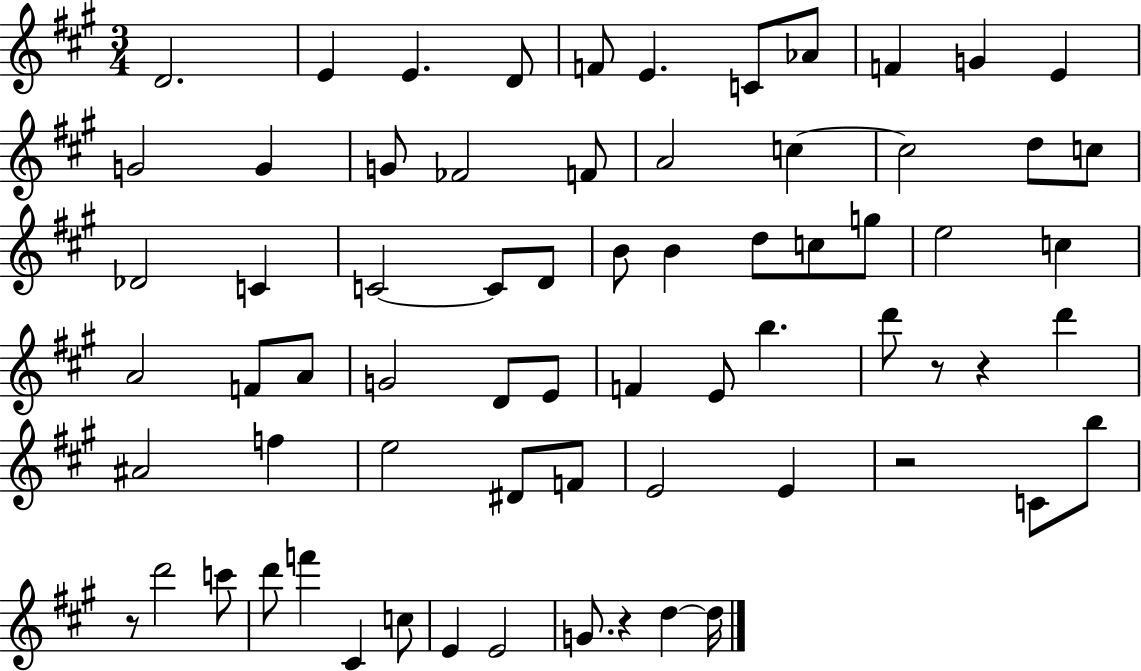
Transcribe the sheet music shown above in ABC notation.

X:1
T:
M:3/4
L:1/8
K:A
D6 | E2 E3 D | =F E3 =C _A | =F2 =G2 E2 |
=G4 =G2 | =G _F4 =F | A4 =c2- | =c4 d =c |
_D4 =C2 | =C4- =C D | B B2 d =c =g | e4 =c2 |
A4 =F A | =G4 D E | =F2 E b3 | d' z z2 d'2 |
^A4 =f2 | e4 ^D =F | E4 E2 | z4 =C b |
z d'4 =c' | d' =f'2 C2 =c | E2 E4 | =G3/2 z2 d2- d/2 |]